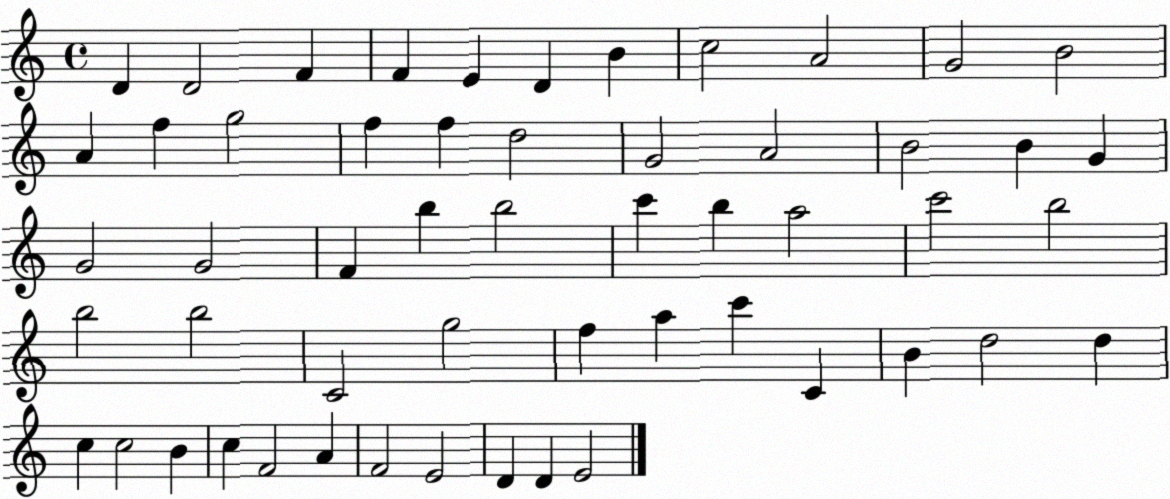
X:1
T:
M:C
L:1/8
K:C
D2 D4 F2 | F2 E2 D2 B2 | c4 A4 | G4 B4 |
A2 f2 g4 | f2 f2 d4 | G4 A4 | B4 B2 G2 |
G4 G4 | F2 b2 b4 | c'2 b2 a4 | c'4 b4 |
b4 b4 | C4 g4 | f2 a2 c'2 C2 | B2 d4 d2 |
c2 c4 B2 | c2 F4 A2 | F4 E4 | D2 D2 E4 |]